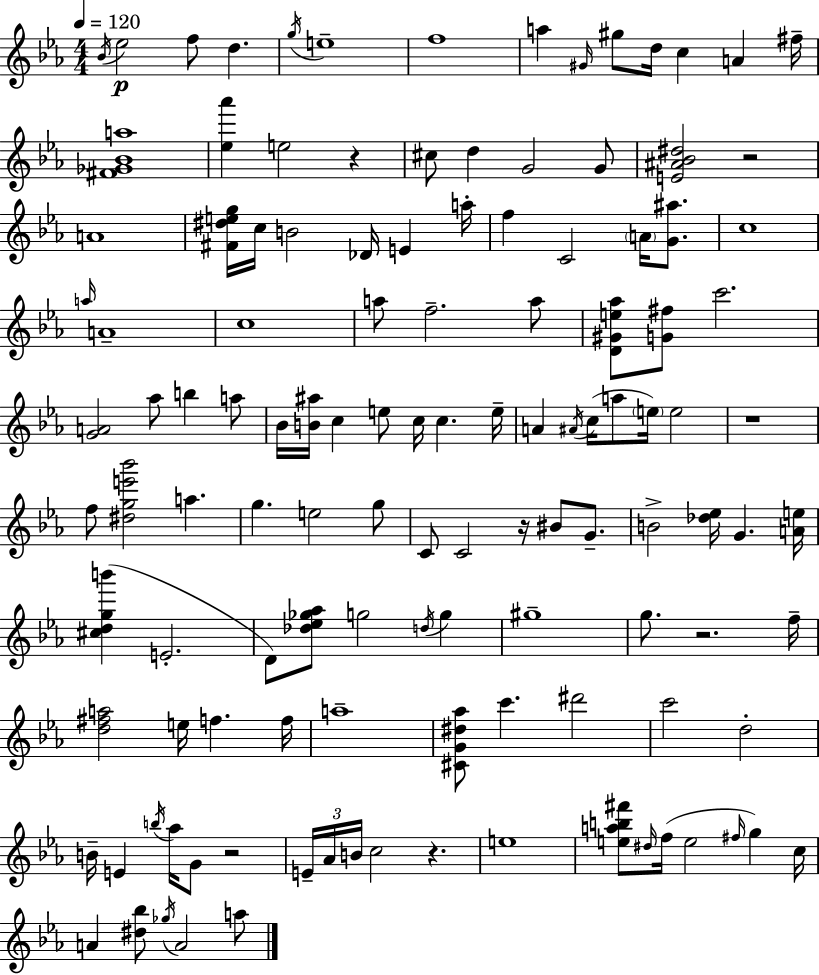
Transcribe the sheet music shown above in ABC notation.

X:1
T:
M:4/4
L:1/8
Q:1/4=120
K:Cm
{/B/2} !p!e4 f d3 | {/g/2} !tenuto!=e8 | f8 | =a2 {^G/2} ^g d/2 c2 =A2 !tenuto!^f/2 |
[^F_GB=a]8 | [ea']2 =e4 z2 | ^c d2 G4 G | [=E^AB^d]4 z4 |
=A8 | [^F^d=eg]/2 c/2 =B4 _D/2 =E2 .=a/2 | f2 C4 =A/2 [G^a]3/2 | c8 |
{=a/2} !tenuto!=A8 | c8 | =a !tenuto!f6 =a | [D^G=ea] [=G^f] c'6 |
[G=A]4 _a =b2 =a | B/2 [=B^a]/2 c2 =e c/2 c3 !tenuto!=e/2 | =A2 {/^A/2} (c/2 =a =e/2) =e4 | z8 |
f [^dg=e'b']4 =a3 | g3 =e4 g | C C4 z/2 ^B !tenuto!G3/2 | !accent!=B4 [_de]/2 G3 [=A=e]/2 |
([^cdg=b']2 .=E6 | D) [_de_ga] =g4 {/=d/2} =g2 | !tenuto!^g8 | g3/2 z6 !tenuto!f/2 |
[d^f=a]4 =e/2 =f3 =f/2 | !tenuto!=a8 | [^CG^da] =c'3 ^d'4 | c'4 .d4 |
!tenuto!=B/2 =E2 {/=b/2} a/2 G z4 | (3!tenuto!=E/2 A/2 =B/2 c4 z3 | =e8 | [=e=a=b^f'] {^d/2} (=f/2 =e4 {^f/2} g2) c/2 |
=A2 [^db] {/_g/2} =A4 =a |]